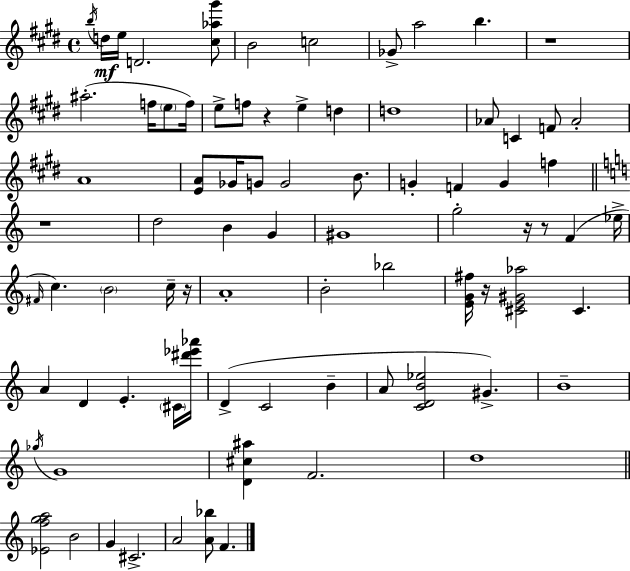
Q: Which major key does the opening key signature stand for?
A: E major